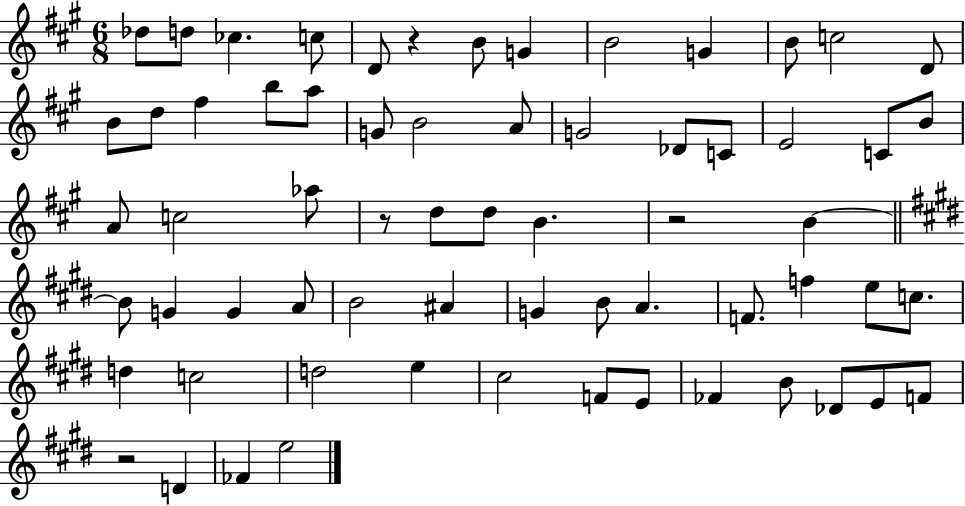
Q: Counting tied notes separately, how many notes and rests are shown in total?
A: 65